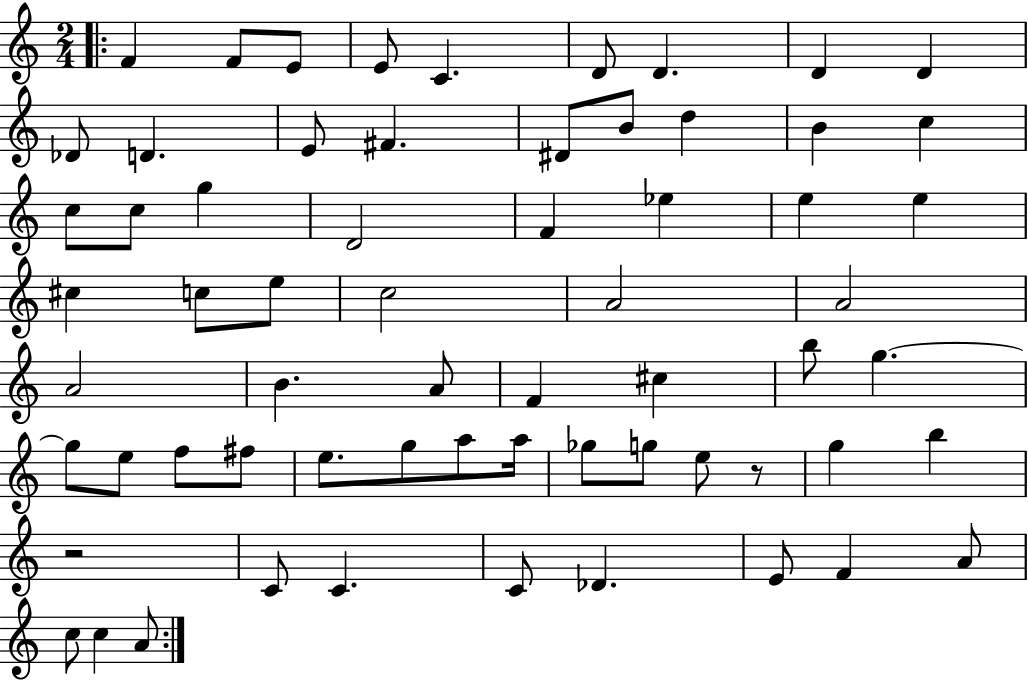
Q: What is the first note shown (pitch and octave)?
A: F4